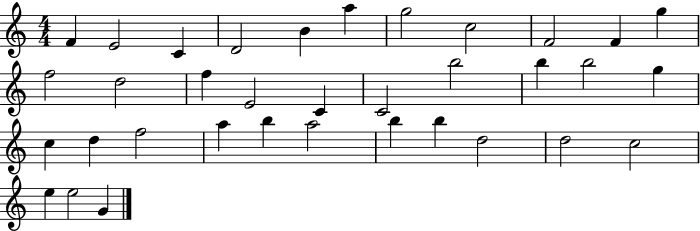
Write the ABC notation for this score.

X:1
T:
M:4/4
L:1/8
K:C
F2 E4 C2 | D4 B2 a2 | g4 c4 | F4 F2 g2 |
f4 d4 | f2 E4 C2 | C4 b4 | b2 b4 g2 |
c2 d2 f4 | a2 b2 a4 | b2 b2 d4 | d4 c4 |
e2 e4 G2 |]